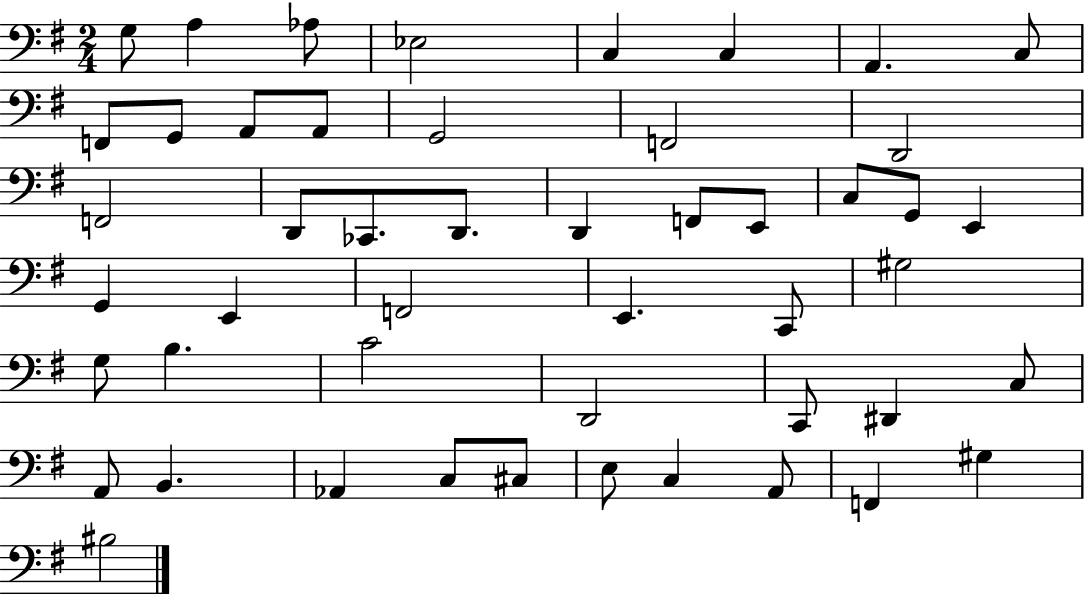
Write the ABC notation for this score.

X:1
T:
M:2/4
L:1/8
K:G clef=bass
G, A,2 _A, | _E,4 | C,2 C,2 | A,,3 C, |
=F,, G,, A,, A,, | G,,4 | =F,,4 | D,,4 |
=F,,4 | D,, _C,,3/2 D,,3/2 | D,,2 =F,, E,, | C, G,, E,,2 |
G,,2 E,,2 | =F,,4 | E,,3 C,, | ^G,4 |
G, B,3 | C4 | D,,4 | C,, ^D,,2 C, |
A,, B,,3 | _A,,2 C, ^C, | E, C,2 A,, | =F,,2 ^G,2 |
^B,4 |]